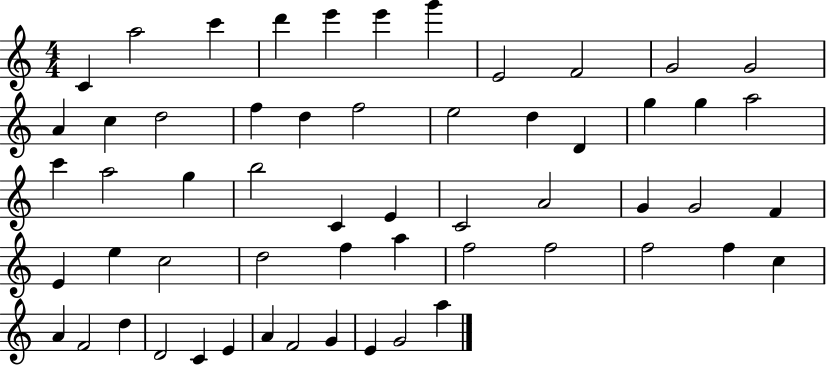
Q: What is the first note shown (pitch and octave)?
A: C4